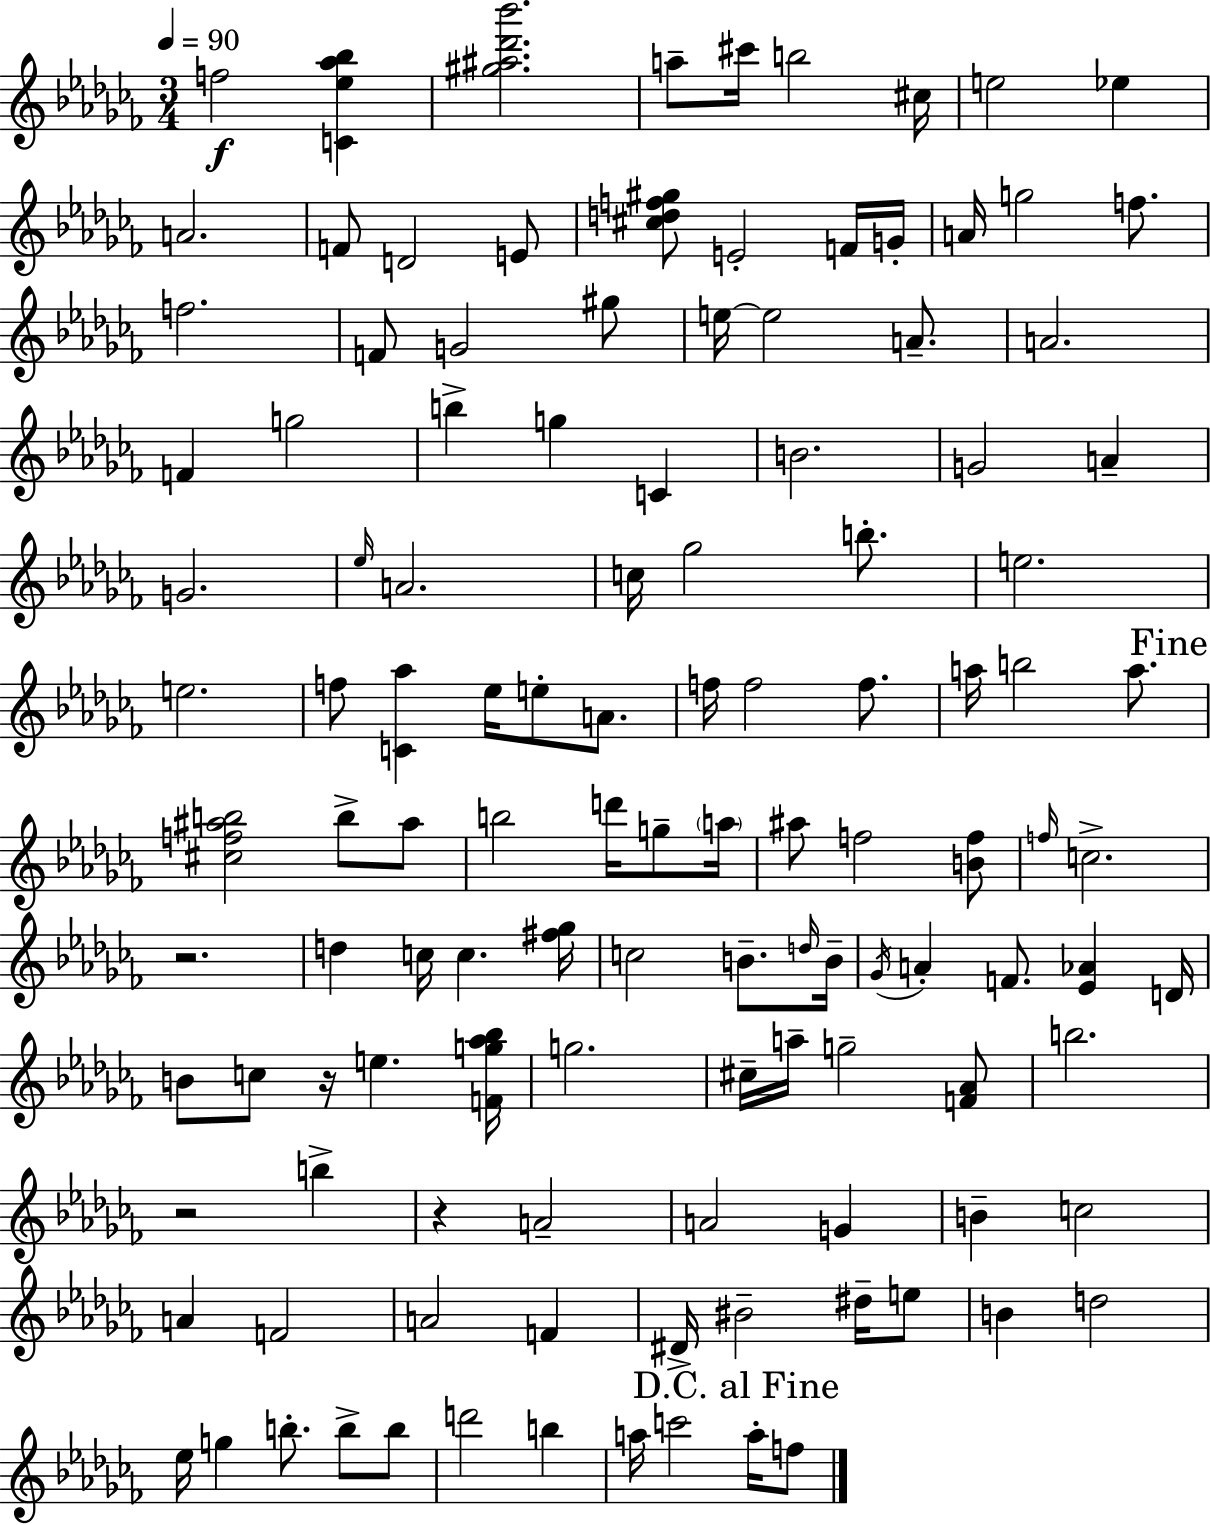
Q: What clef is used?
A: treble